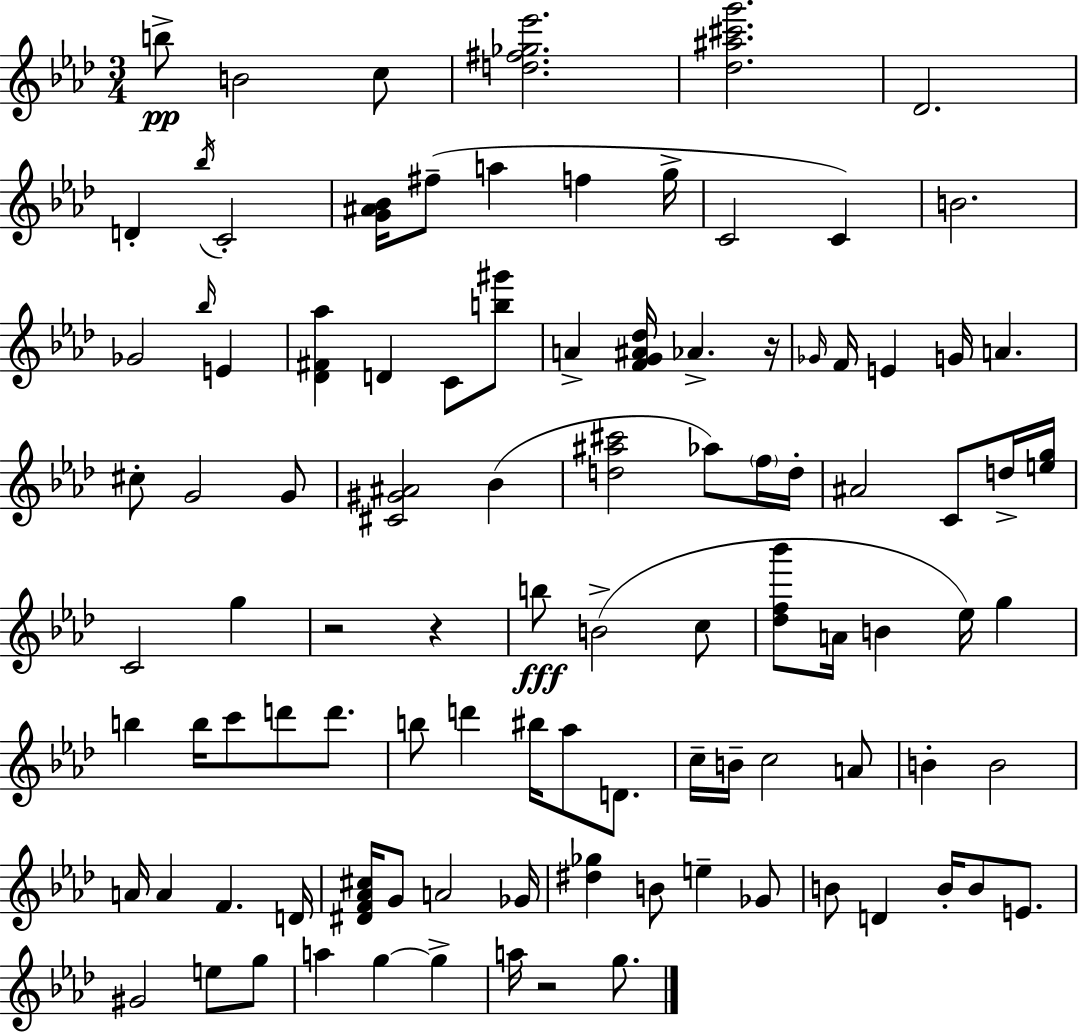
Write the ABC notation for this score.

X:1
T:
M:3/4
L:1/8
K:Ab
!pp!!accent!=b =B4 c | [=d^f_ge']6 | [d^a^c'g']6 | D6 |
.=D2 {/b/2} .C4 | [G^AB]/2 (!tenuto!^f =a2 =f2 !accent!g/2 | C4 C2) | =B6 |
_G4 {b/2} =E2 | [D^Fa]2 =D2 C [=b^g'] | !accent!=A2 [FG^Ad]/2 !accent!_A3 z/2 | {_G/2} F/2 =E2 =G/2 =A3 |
.^c G4 G | [^C^G^A]4 (B2 | [=d^a^c']4 _a) f/2 .=d/2 | ^A4 C !accent!=d/2 [=eg]/2 |
C4 g2 | z4 z2 | !fff!=b (!accent!=B4 c | [dfb'] =A/2 =B2 e/2) g2 |
=b2 =b/2 c' =d' =d'3/2 | =b =d'2 ^b/2 a =D3/2 | !tenuto!c/2 !tenuto!=B/2 c4 =A | .=B2 =B4 |
=A/2 =A2 F3 =D/2 | [^DFA^c]/2 G =A4 _G/2 | [^d_g]2 =B !tenuto!=e2 _G | =B =D2 .=B/2 =B =E3/2 |
^G4 =e =g | =a2 g2- !accent!g2 | =a/2 z4 g3/2 |]